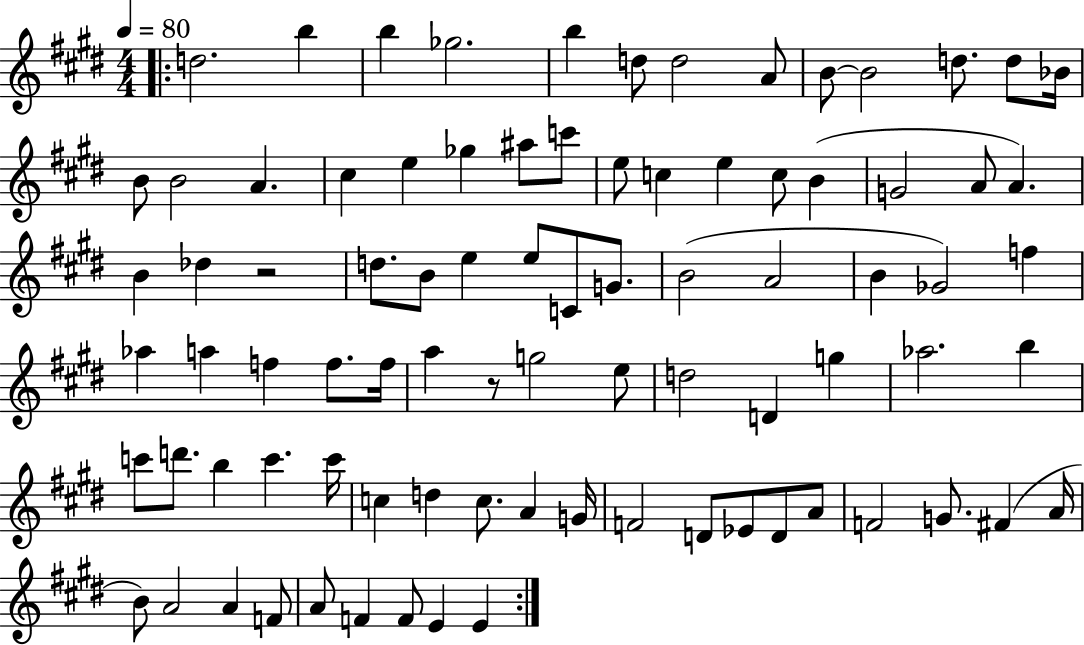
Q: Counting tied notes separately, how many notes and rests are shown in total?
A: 85